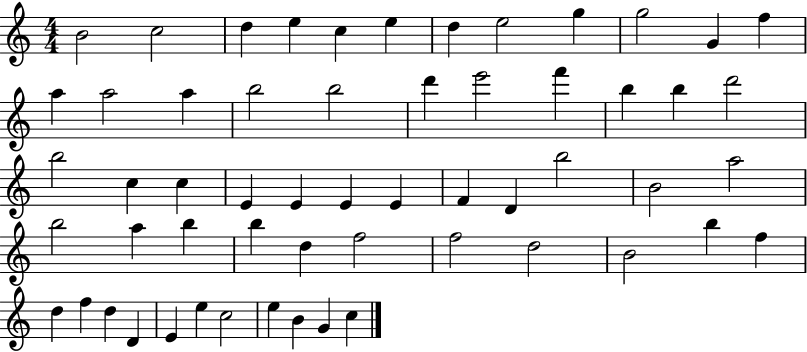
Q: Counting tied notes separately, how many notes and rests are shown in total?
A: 57